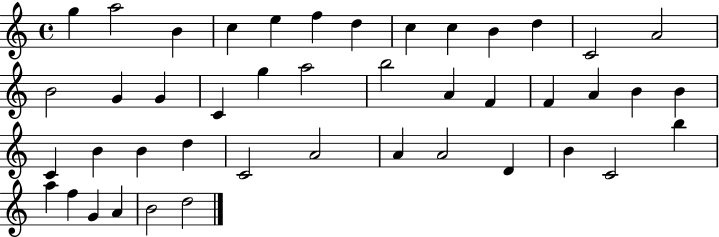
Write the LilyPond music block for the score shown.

{
  \clef treble
  \time 4/4
  \defaultTimeSignature
  \key c \major
  g''4 a''2 b'4 | c''4 e''4 f''4 d''4 | c''4 c''4 b'4 d''4 | c'2 a'2 | \break b'2 g'4 g'4 | c'4 g''4 a''2 | b''2 a'4 f'4 | f'4 a'4 b'4 b'4 | \break c'4 b'4 b'4 d''4 | c'2 a'2 | a'4 a'2 d'4 | b'4 c'2 b''4 | \break a''4 f''4 g'4 a'4 | b'2 d''2 | \bar "|."
}